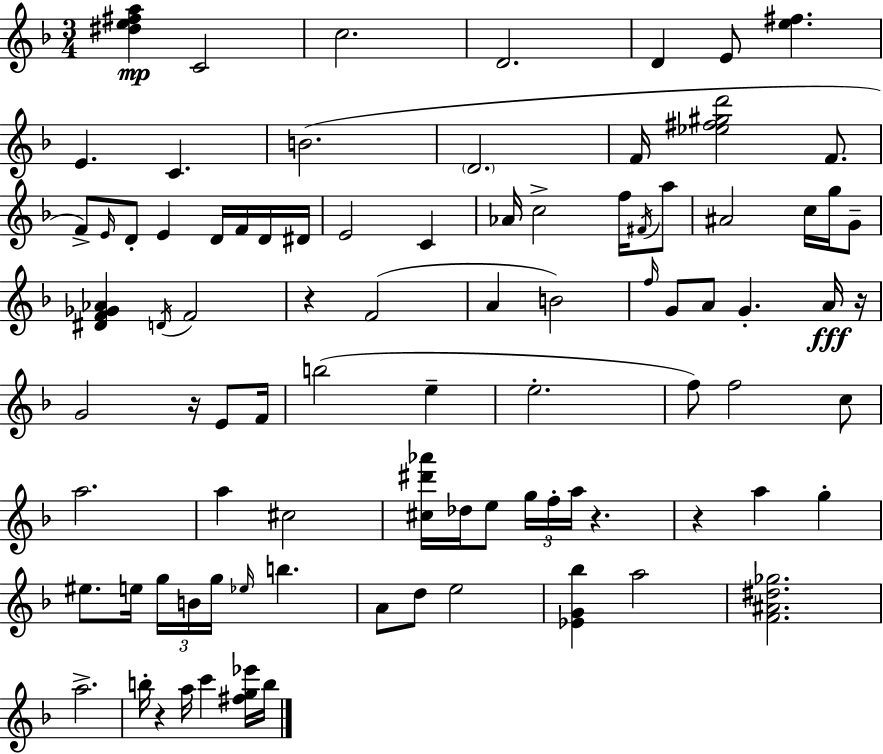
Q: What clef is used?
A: treble